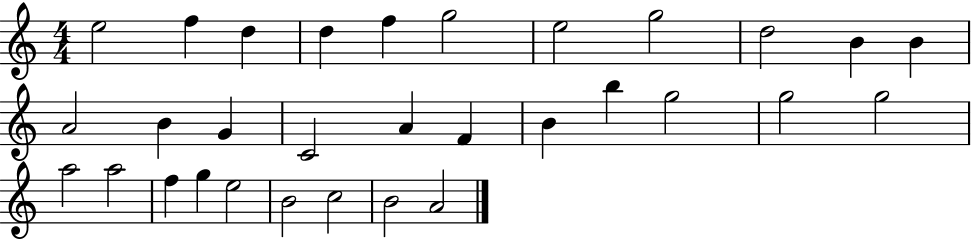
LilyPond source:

{
  \clef treble
  \numericTimeSignature
  \time 4/4
  \key c \major
  e''2 f''4 d''4 | d''4 f''4 g''2 | e''2 g''2 | d''2 b'4 b'4 | \break a'2 b'4 g'4 | c'2 a'4 f'4 | b'4 b''4 g''2 | g''2 g''2 | \break a''2 a''2 | f''4 g''4 e''2 | b'2 c''2 | b'2 a'2 | \break \bar "|."
}